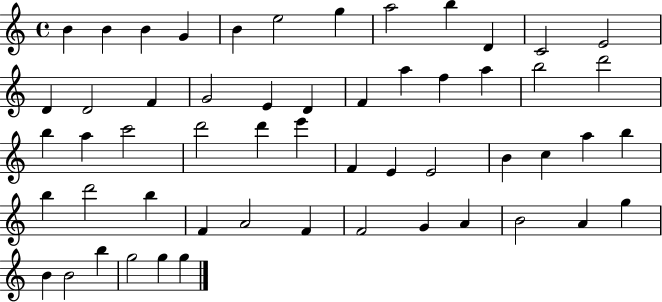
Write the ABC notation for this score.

X:1
T:
M:C
L:1/8
K:C
B2 B2 B2 G2 | B2 e4 g2 | a4 b2 D2 | C4 E4 |
D2 D4 F2 | G4 E2 D2 | F2 a2 f2 a2 | b4 d'4 |
b2 a2 c'4 | d'4 d'2 e'2 | F2 E2 E4 | B2 c2 a2 b2 |
b2 d'4 b2 | F2 A4 F2 | F4 G2 A2 | B4 A2 g2 |
B2 B4 b2 | g4 g2 g2 |]